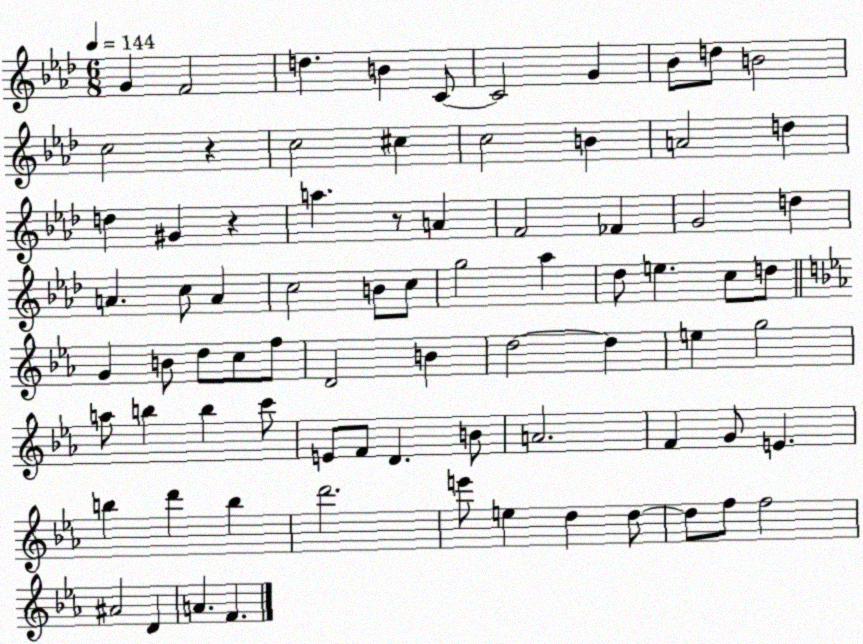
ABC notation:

X:1
T:
M:6/8
L:1/8
Q:1/4=144
K:Ab
G2 F4 | =d3 =B2 C- | C4 G2 | B =d =B4 |
c4 z2 | c4 ^c2 | c4 =B2 | =A4 =d2 |
=d2 ^G2 z2 | =a3 z =A2 | F4 _F2 | G4 =d2 |
=A3 c =A2 | c4 =B c | g4 a2 | d =e3 c =d ||
K:Cm
G2 =B d c f | D4 =B2 | d4- d2 | =e2 g4 |
=a =b2 =b2 c' | =E F D3 =B | =A6 | F2 G =E3 |
=b2 d'2 =b2 | d'6 | =e' =e2 d2 d- | d f f4 |
^A4 D2 | =A3 F3 |]